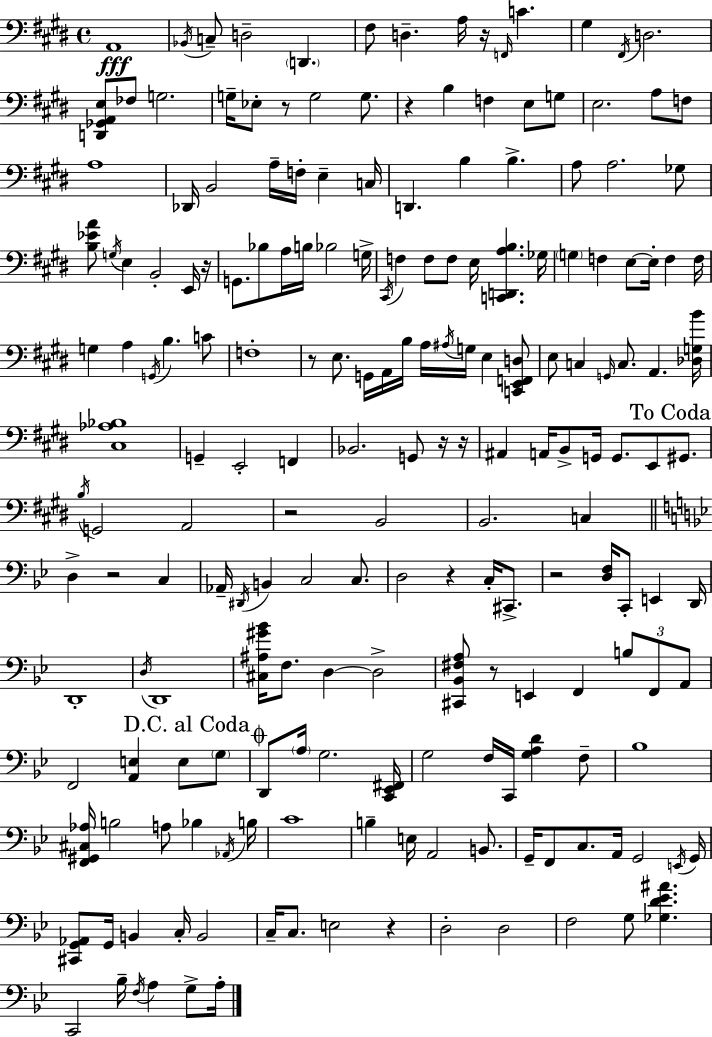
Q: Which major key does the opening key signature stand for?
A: E major